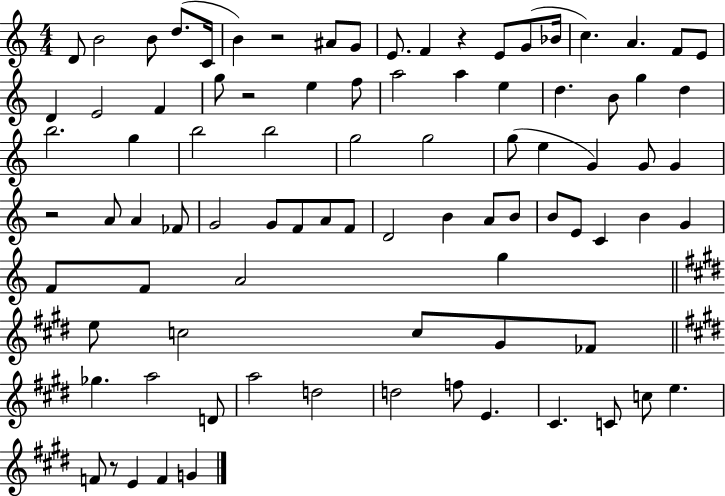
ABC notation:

X:1
T:
M:4/4
L:1/8
K:C
D B4 B (d3/2 C/2 | B2) z4 ^A G | E3/2 F2 z2 E (G _B/2 | c3) A3 F E |
D2 E4 F2 | g z4 e2 f | a4 a2 e2 | d3 B g2 d2 |
b6 g2 | b4 b4 | g4 g4 | (g e2 G2) G G2 |
z4 A A2 _F | G4 G F A F | D4 B2 A B | B E C2 B2 G2 |
F F A4 g2 ||
K:E
e =c4 =c G _F ||
K:E
_g3 a4 =D | a4 =d4 | =d4 =f E3 | C3 =C =c e3 |
=F z E2 =F2 =G2 |]